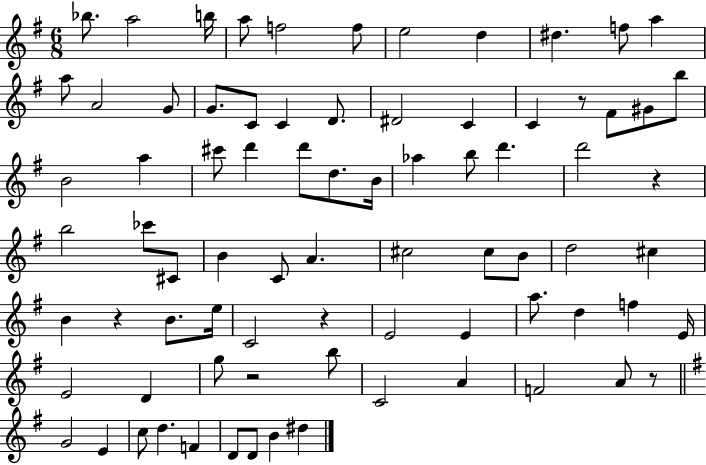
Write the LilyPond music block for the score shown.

{
  \clef treble
  \numericTimeSignature
  \time 6/8
  \key g \major
  bes''8. a''2 b''16 | a''8 f''2 f''8 | e''2 d''4 | dis''4. f''8 a''4 | \break a''8 a'2 g'8 | g'8. c'8 c'4 d'8. | dis'2 c'4 | c'4 r8 fis'8 gis'8 b''8 | \break b'2 a''4 | cis'''8 d'''4 d'''8 d''8. b'16 | aes''4 b''8 d'''4. | d'''2 r4 | \break b''2 ces'''8 cis'8 | b'4 c'8 a'4. | cis''2 cis''8 b'8 | d''2 cis''4 | \break b'4 r4 b'8. e''16 | c'2 r4 | e'2 e'4 | a''8. d''4 f''4 e'16 | \break e'2 d'4 | g''8 r2 b''8 | c'2 a'4 | f'2 a'8 r8 | \break \bar "||" \break \key g \major g'2 e'4 | c''8 d''4. f'4 | d'8 d'8 b'4 dis''4 | \bar "|."
}